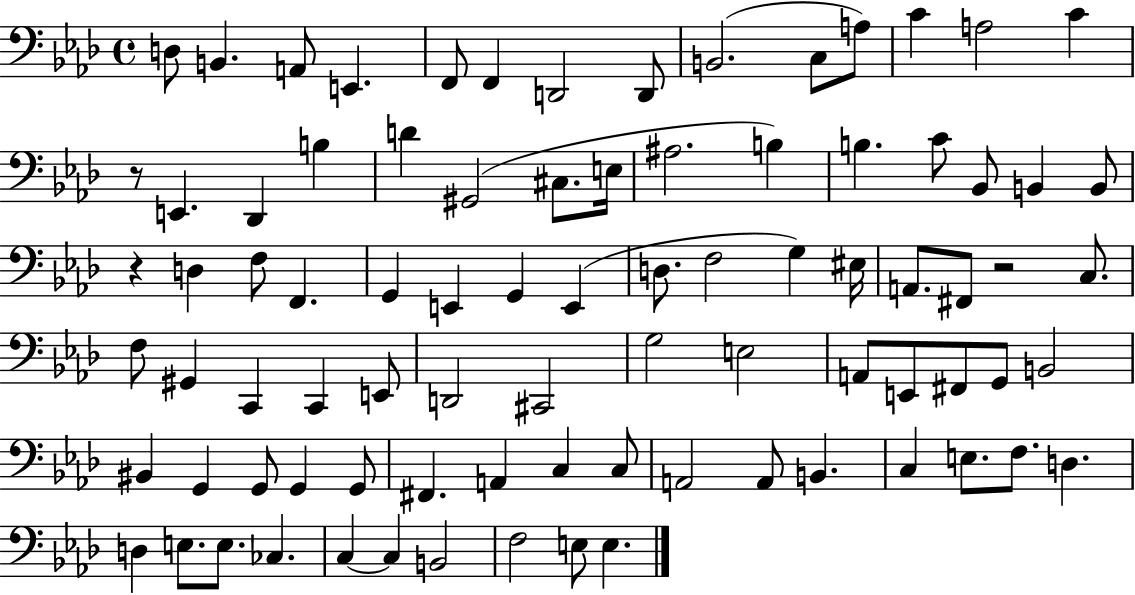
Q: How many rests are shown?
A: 3